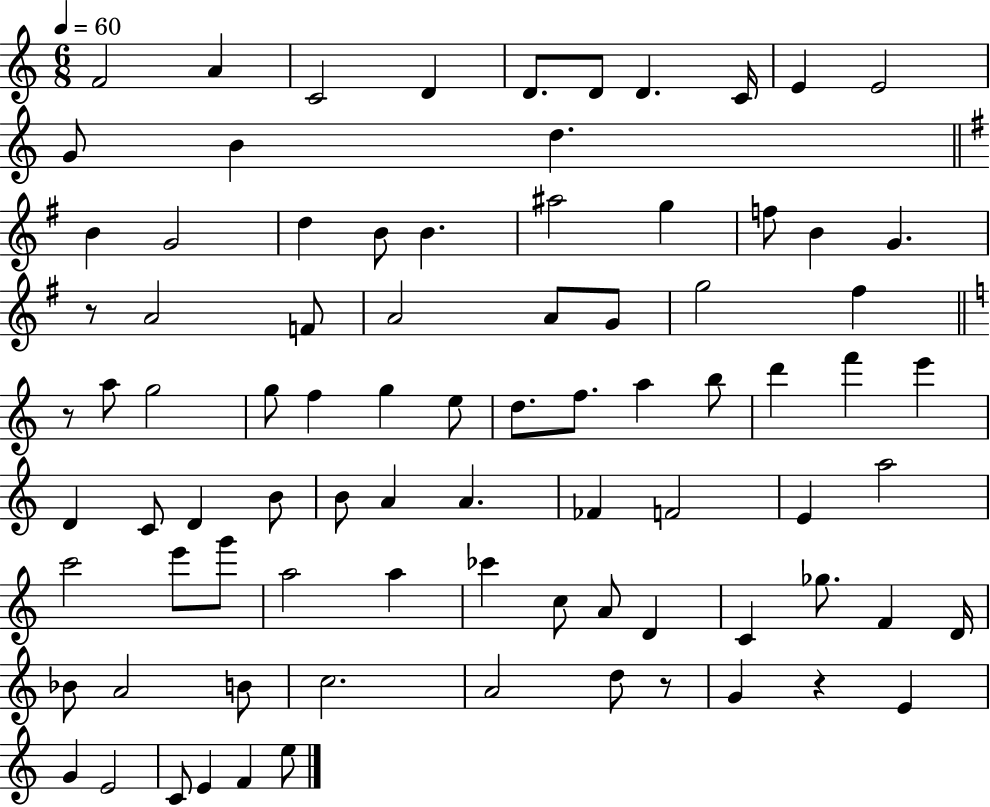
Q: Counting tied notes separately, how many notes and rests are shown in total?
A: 85